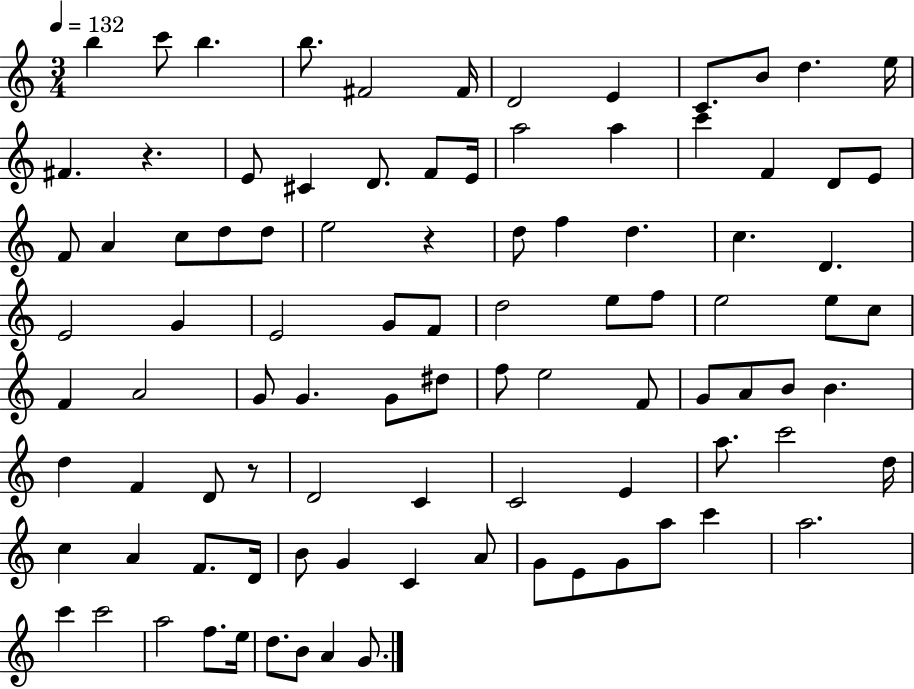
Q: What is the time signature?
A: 3/4